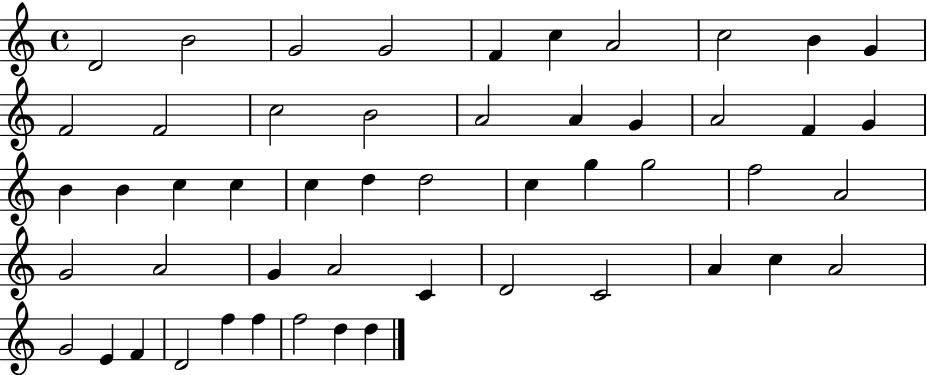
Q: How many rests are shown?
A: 0